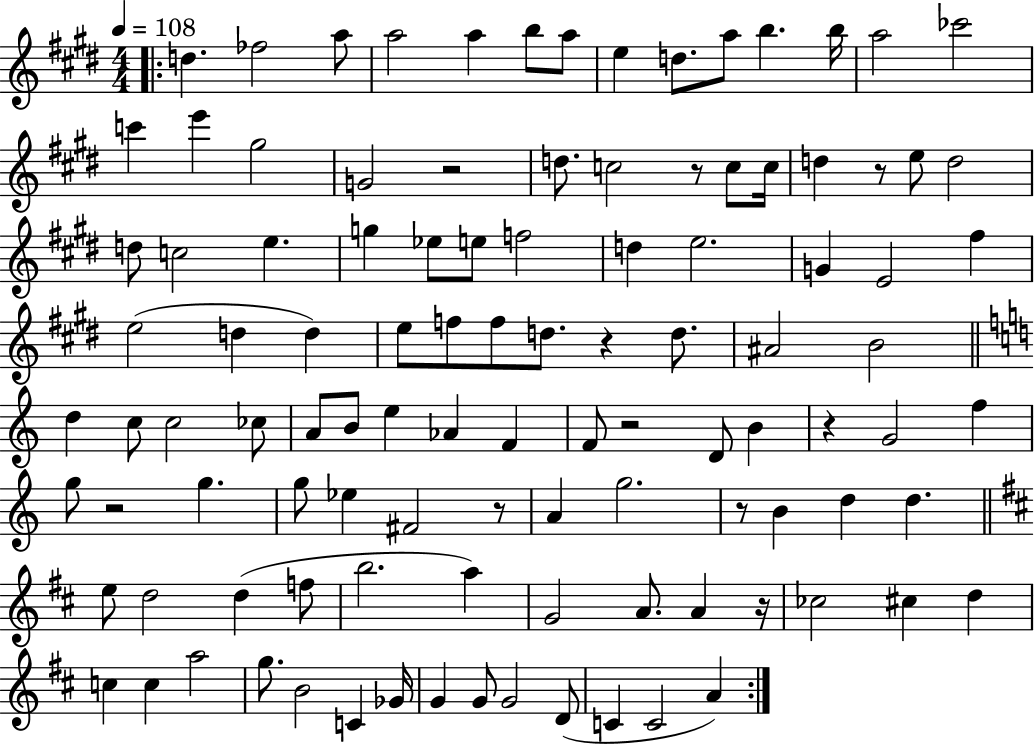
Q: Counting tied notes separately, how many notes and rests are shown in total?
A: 107